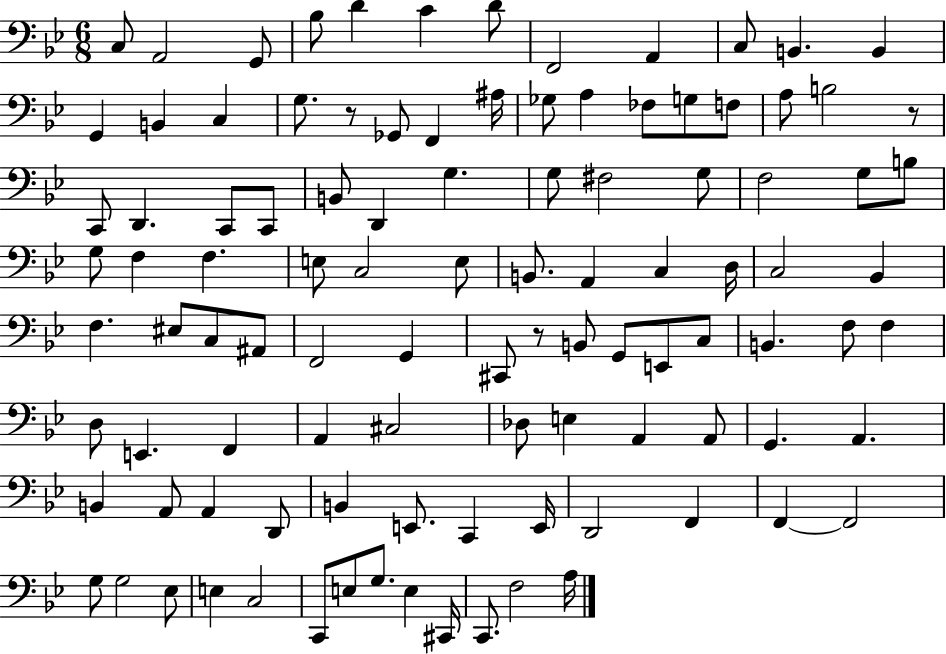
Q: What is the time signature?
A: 6/8